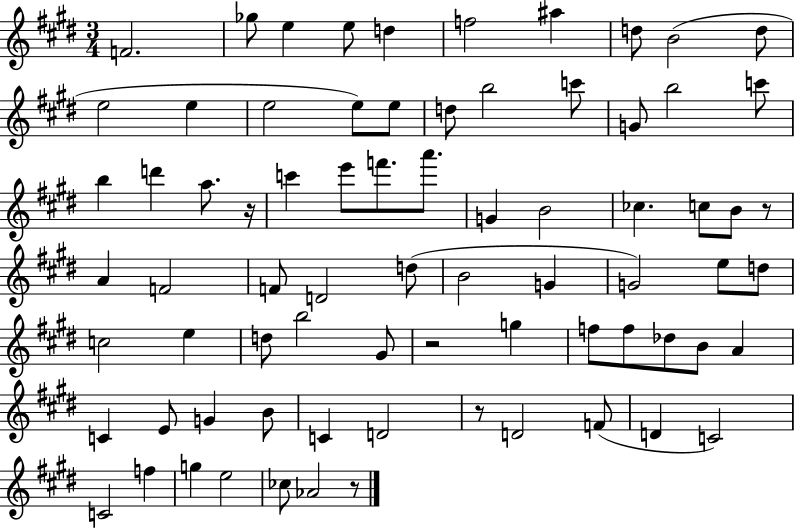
F4/h. Gb5/e E5/q E5/e D5/q F5/h A#5/q D5/e B4/h D5/e E5/h E5/q E5/h E5/e E5/e D5/e B5/h C6/e G4/e B5/h C6/e B5/q D6/q A5/e. R/s C6/q E6/e F6/e. A6/e. G4/q B4/h Cb5/q. C5/e B4/e R/e A4/q F4/h F4/e D4/h D5/e B4/h G4/q G4/h E5/e D5/e C5/h E5/q D5/e B5/h G#4/e R/h G5/q F5/e F5/e Db5/e B4/e A4/q C4/q E4/e G4/q B4/e C4/q D4/h R/e D4/h F4/e D4/q C4/h C4/h F5/q G5/q E5/h Cb5/e Ab4/h R/e